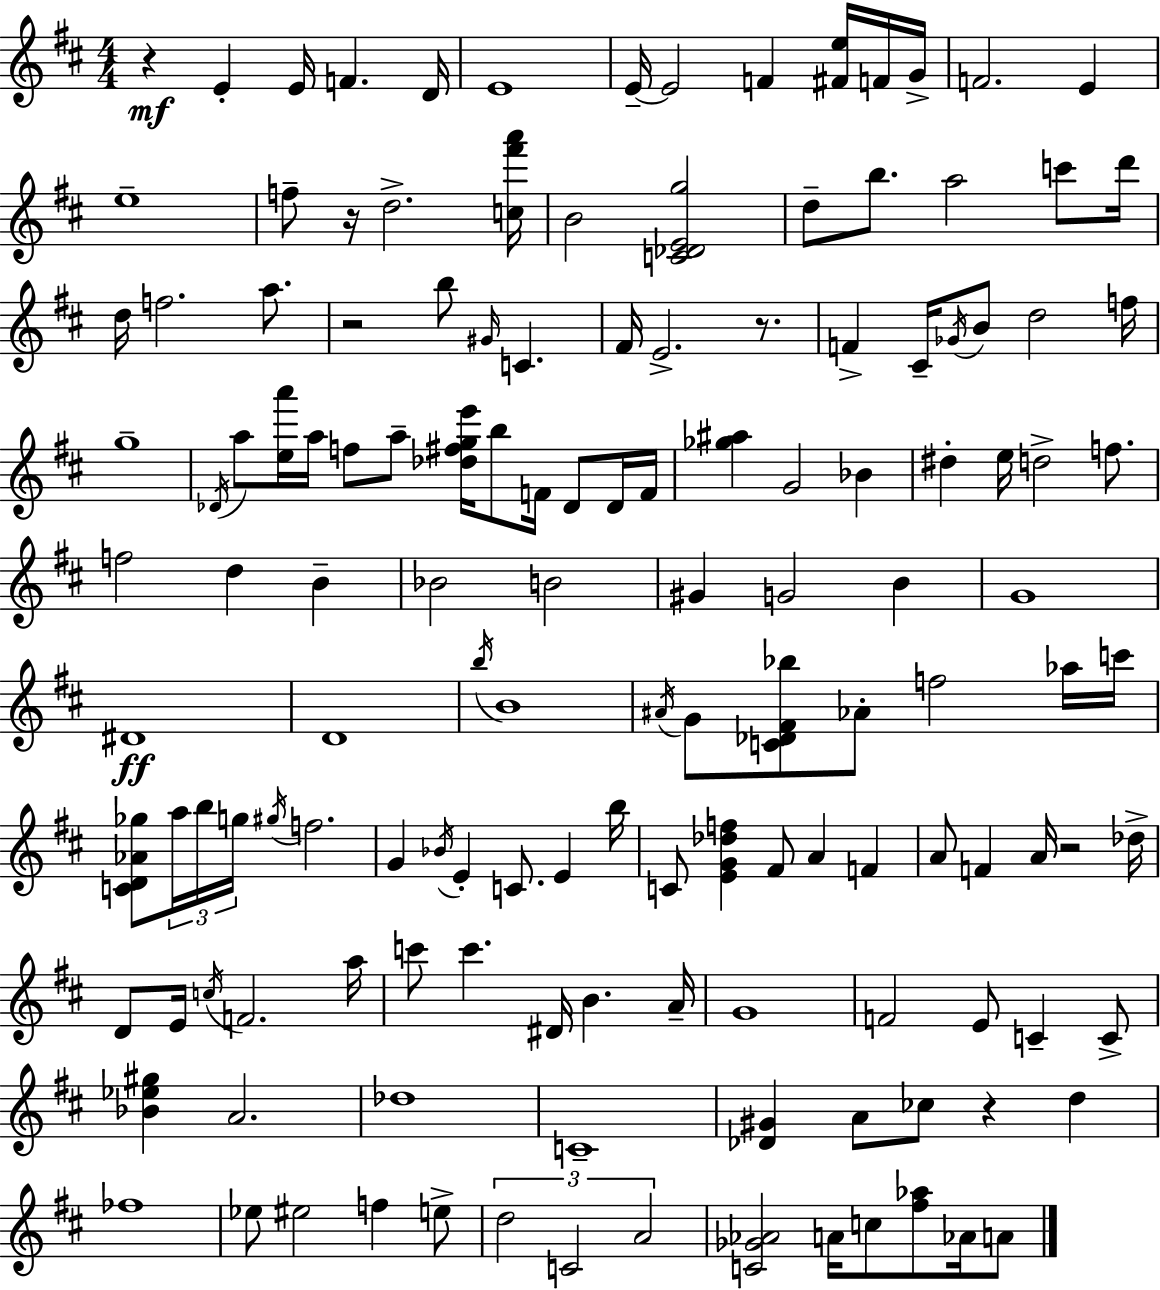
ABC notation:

X:1
T:
M:4/4
L:1/8
K:D
!mf!z2 .E2 E/2 =F3 D/2 | E8 | !tenuto!E/2- E4 =F2 [^Fe]/2 =F/2 !accent!G/2 | =F6 E2 |
!tenuto!e8 | !tenuto!=f z/2 !accent!d6 [=c^f'a']/2 | B4 [=C_DEg]4 | !tenuto!d b3/2 a4 =c' d'/2 |
d/2 =f6 a3/2 | z4 b {^G/2} =C3 | F/2 !accent!E6 z3/2 | !accent!=F2 !tenuto!C/2 {/_G/2} B d4 =f/2 |
!tenuto!g8 | {/_D/2} a [ea']/2 a/2 =f !tenuto!a [_d^fge']/2 b =F/2 _D _D/2 =F/2 | [_g^a]2 =G4 _B2 | .^d2 e/2 !accent!=d4 =f3/2 |
=f4 d2 !tenuto!B2 | _B4 =B4 | ^G2 =G4 B2 | G8 |
!ff!^D8 | D8 | {/b/2} B8 | {/^A/2} G [=C_DF_b] ._A =f4 _a/2 =c'/2 |
[=CD_A_g] (3=a/2 b/2 =g/2 {/^g/2} =f6 | G2 {/_B/2} .E2 =C3/2 E2 =b/2 | =C [EG_d=f]2 ^F A2 =F2 | A =F2 A/2 z4 !accent!_d/2 |
D E/2 {/=c/2} =F6 a/2 | =c' =c'3 ^D/2 B3 !tenuto!A/2 | G8 | =F4 E !tenuto!=C2 !accent!=C |
[_B_e^g]2 A6 | _d8 | !tenuto!=C8 | [_D^G]2 A _c z2 =d2 |
_f8 | _e ^e4 =f2 !accent!=e | (3d4 =C4 A4 | [=C_G_A]4 =A/2 =c [f_a] _A/2 =A |]